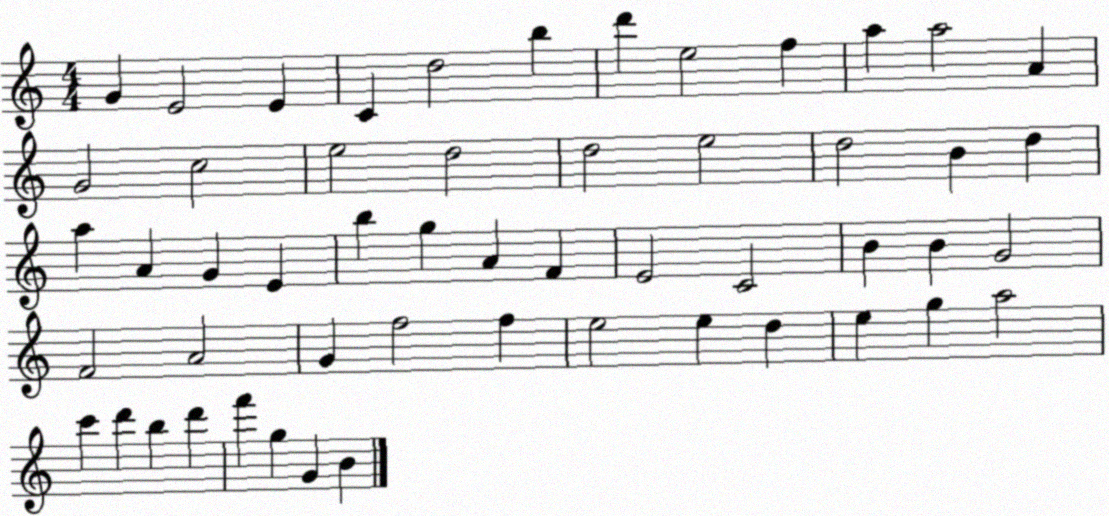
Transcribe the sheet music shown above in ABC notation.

X:1
T:
M:4/4
L:1/8
K:C
G2 E4 E2 | C2 d4 b2 | d'2 e4 f2 | a2 a4 A2 |
G4 c4 | e4 d4 | d4 e4 | d4 B2 d2 |
a2 A2 G2 E2 | b2 g2 A2 F2 | E4 C4 | B2 B2 G4 |
F4 A4 | G2 f4 f2 | e4 e2 d2 | e2 g2 a4 |
c'2 d'2 b2 d'2 | f'2 g2 G2 B2 |]